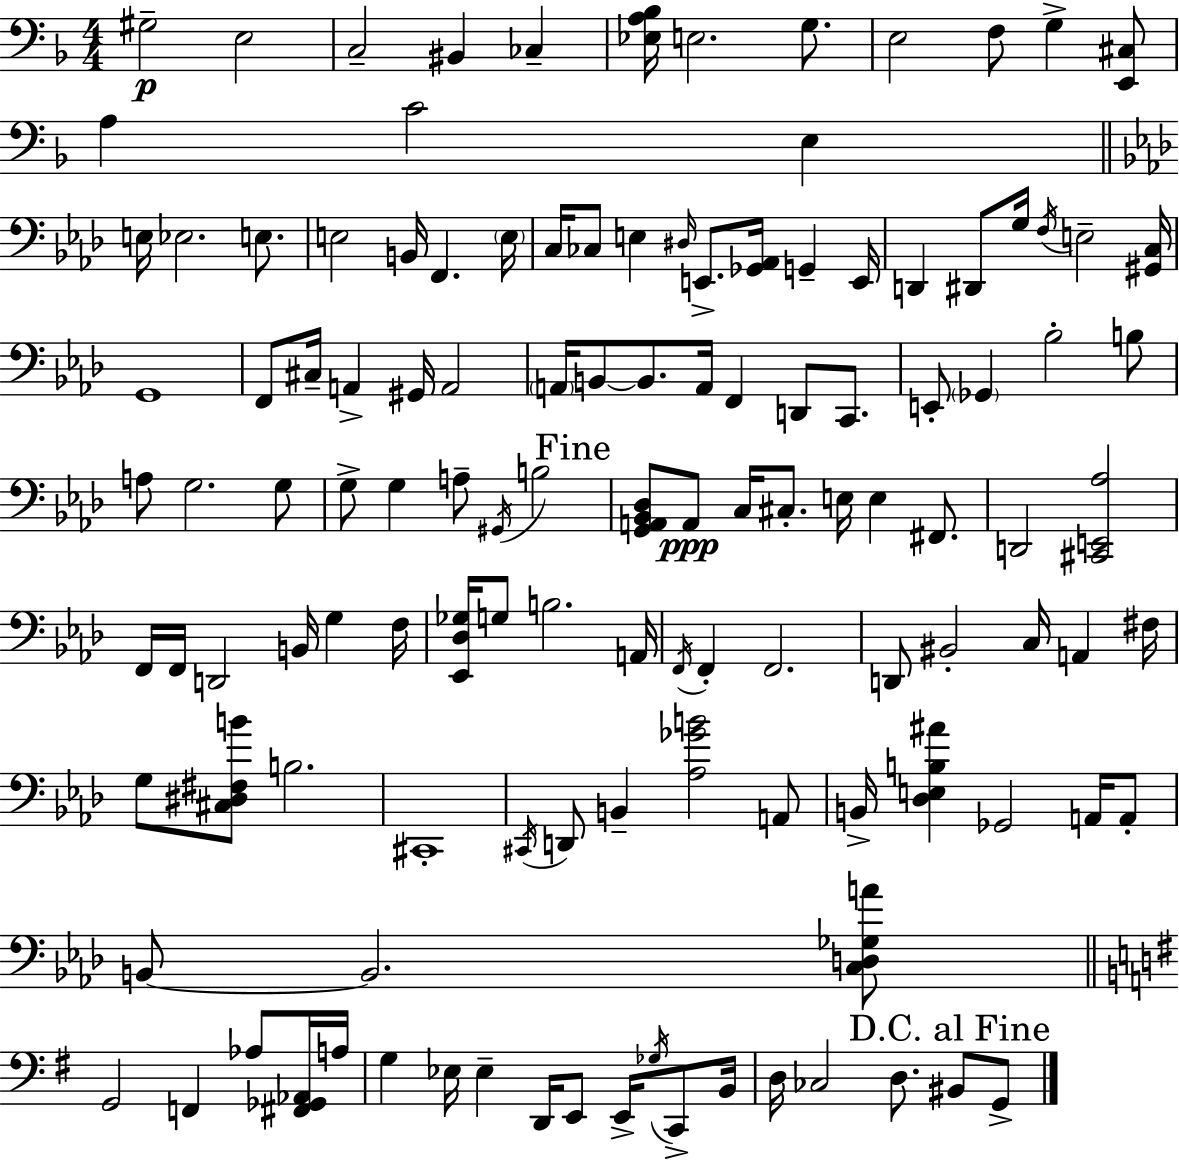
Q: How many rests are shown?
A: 0